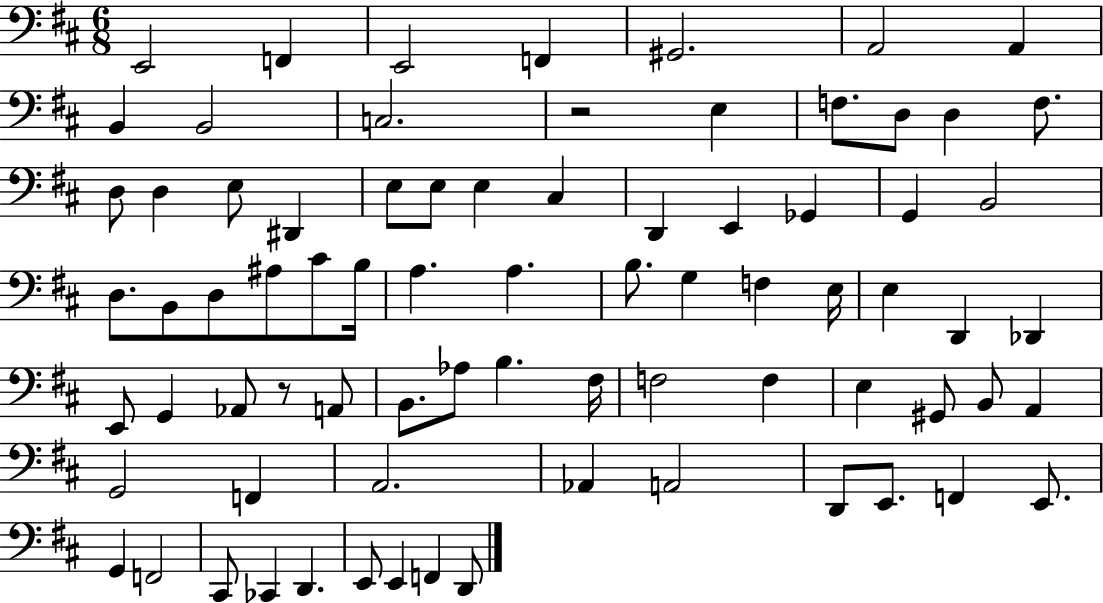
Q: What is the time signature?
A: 6/8